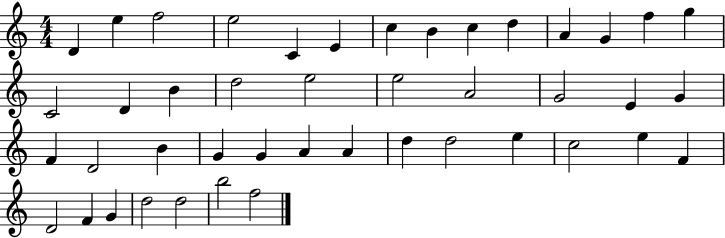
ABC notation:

X:1
T:
M:4/4
L:1/8
K:C
D2 e2 f4 | e4 C2 E2 | c2 B2 c2 d2 | A2 G2 f2 g2 |
C4 D2 B2 | d4 e4 | e4 A4 | G4 E2 G2 |
F2 D4 B2 | G2 G2 A2 A2 | d2 d4 e2 | c4 e2 F2 |
D4 F2 G2 | d4 d4 | b4 f4 |]